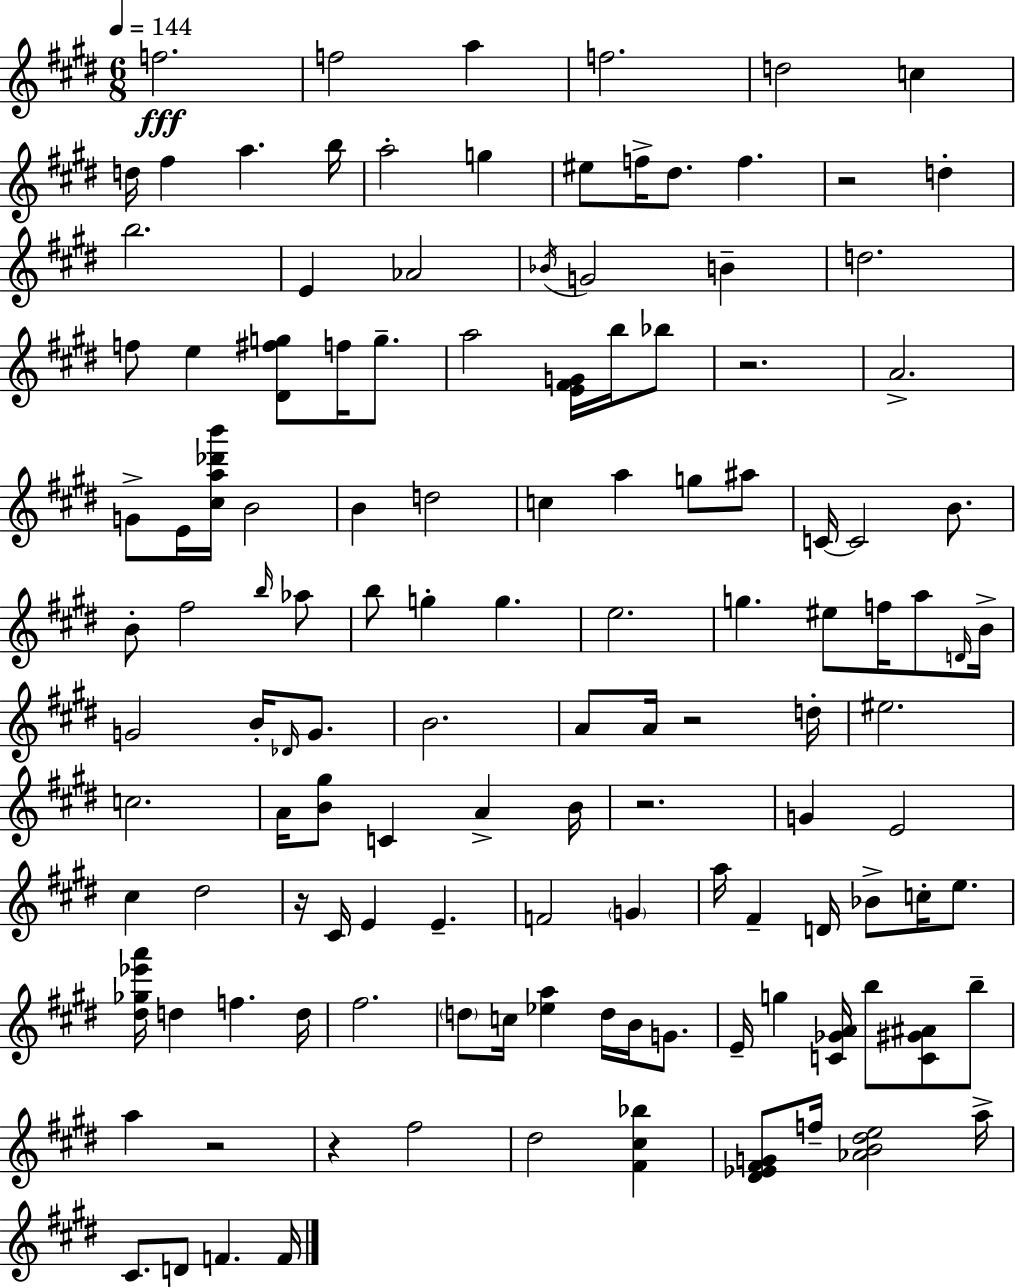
{
  \clef treble
  \numericTimeSignature
  \time 6/8
  \key e \major
  \tempo 4 = 144
  f''2.\fff | f''2 a''4 | f''2. | d''2 c''4 | \break d''16 fis''4 a''4. b''16 | a''2-. g''4 | eis''8 f''16-> dis''8. f''4. | r2 d''4-. | \break b''2. | e'4 aes'2 | \acciaccatura { bes'16 } g'2 b'4-- | d''2. | \break f''8 e''4 <dis' fis'' g''>8 f''16 g''8.-- | a''2 <e' fis' g'>16 b''16 bes''8 | r2. | a'2.-> | \break g'8-> e'16 <cis'' a'' des''' b'''>16 b'2 | b'4 d''2 | c''4 a''4 g''8 ais''8 | c'16~ c'2 b'8. | \break b'8-. fis''2 \grace { b''16 } aes''8 | b''8 g''4-. g''4. | e''2. | g''4. eis''8 f''16 a''8 \grace { d'16 } b'16-> | \break g'2 b'16-. \grace { des'16 } g'8. | b'2. | a'8 a'16 r2 d''16-. | eis''2. | \break c''2. | a'16 <b' gis''>8 c'4 a'4-> b'16 | r2. | g'4 e'2 | \break cis''4 dis''2 | r16 cis'16 e'4 e'4.-- | f'2 \parenthesize g'4 | a''16 fis'4-- d'16 bes'8-> c''16-. e''8. | \break <dis'' ges'' ees''' a'''>16 d''4 f''4. d''16 | fis''2. | \parenthesize d''8 c''16 <ees'' a''>4 d''16 b'16 g'8. | e'16-- g''4 <c' ges' a'>16 b''8 <c' gis' ais'>8 b''8-- | \break a''4 r2 | r4 fis''2 | dis''2 <fis' cis'' bes''>4 | <dis' ees' fis' g'>8 f''16-- <aes' b' dis'' e''>2 a''16-> | \break cis'8. d'8 f'4. f'16 | \bar "|."
}